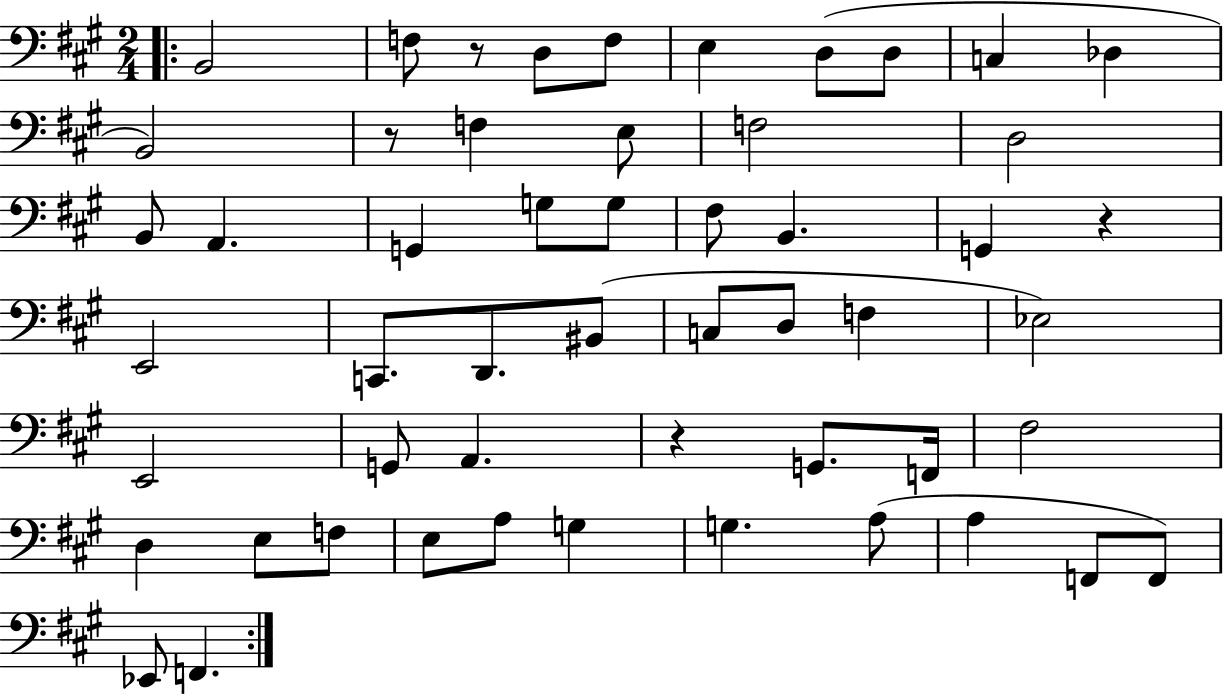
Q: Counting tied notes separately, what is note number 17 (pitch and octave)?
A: G2